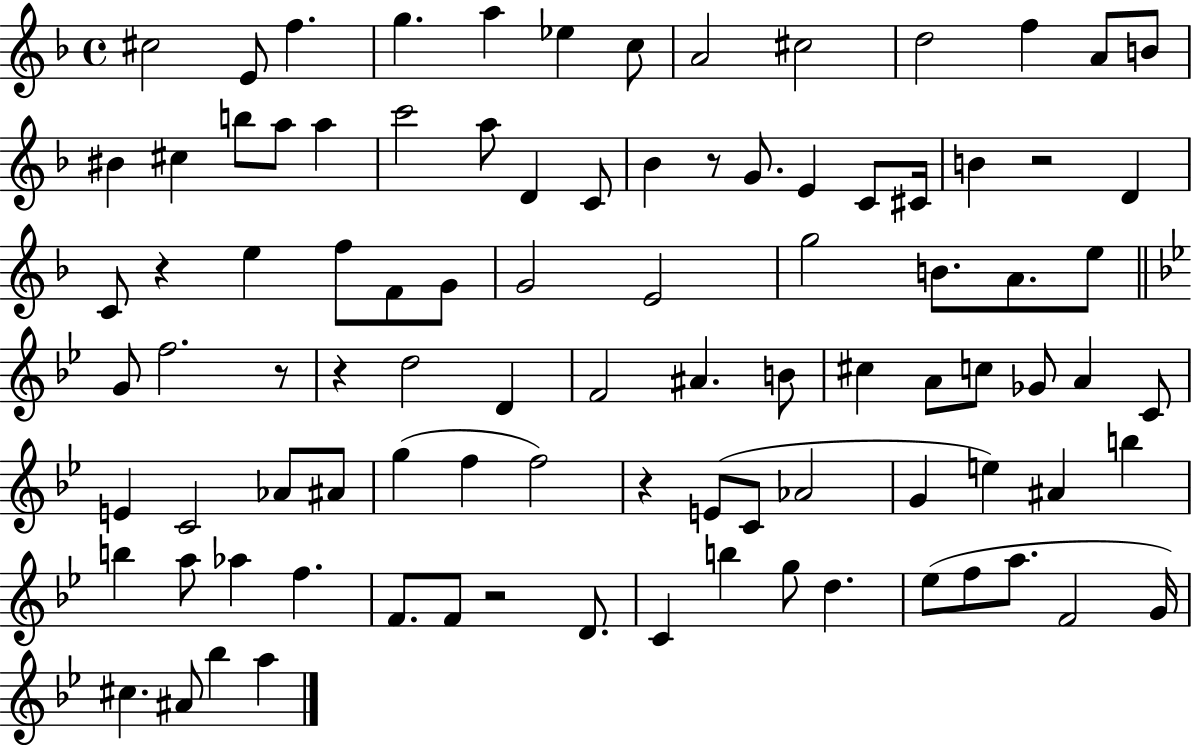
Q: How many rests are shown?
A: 7